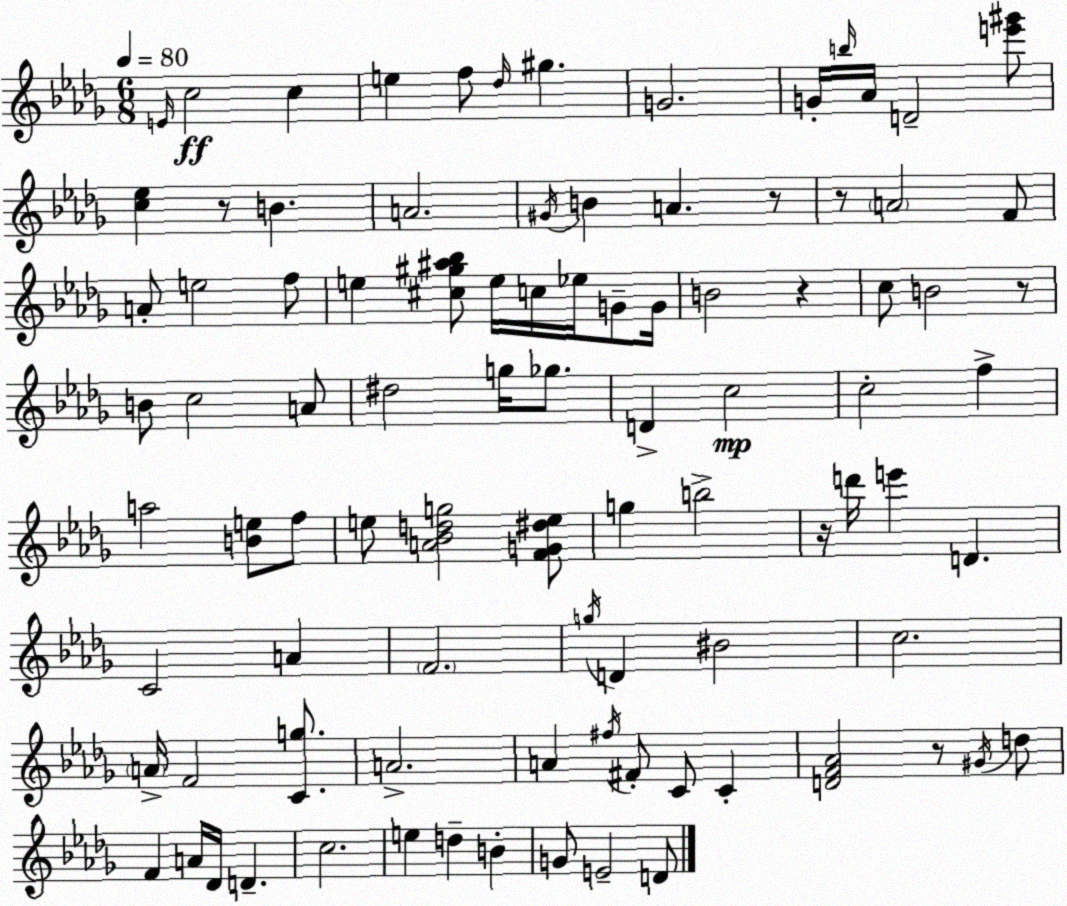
X:1
T:
M:6/8
L:1/8
Q:1/4=80
K:Bbm
{=E/2} !ff!c4 c2 | =e2 f {d/2} ^g3 | =G6 | .=G/2 {=b/2} A/2 !tenuto!=D4 [=e'^g'] |
[ce]2 z =B3 | =A6 | {/^G/2} =B2 =A3 z | z =A4 F |
.=A =e4 f | =e2 [^c^g^ab] =e/2 =c/2 _e/2 !tenuto!=G =G/2 | =B4 z2 | c =B4 z |
=B c4 =A | ^d4 =g/2 _g3/2 | !accent!=D2 !mp!c4 | .c4 !accent!f2 |
=a4 [=B=e] f | =e [=AB=d=g]4 [F=G^d=e] | =g2 !accent!=b4 | z/2 =d'/2 =e'2 =D3 |
C4 =A2 | F6 | {/=g/2} =D2 ^B4 | c6 |
!accent!=A/2 F4 [C=g]3/2 | !accent!=A6 | =A2 {/^f/2} .^F C .C2 | [=DFA]4 z {/^G/2} =d |
F2 =A/2 D/2 !tenuto!=D3 | c6 | =e2 !tenuto!=d2 .=B2 | =G !tenuto!=E4 =D |]